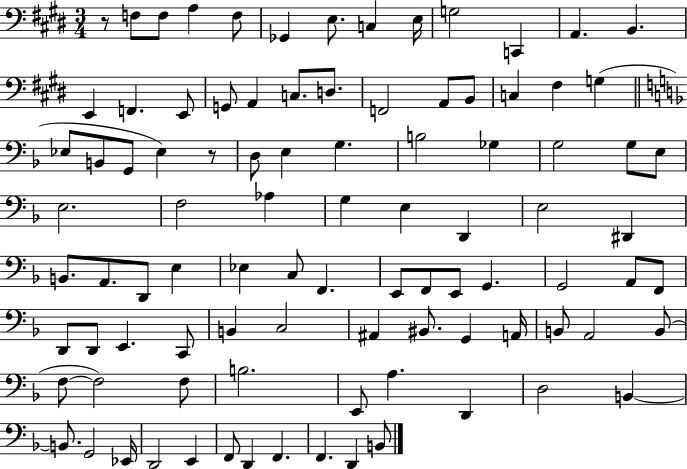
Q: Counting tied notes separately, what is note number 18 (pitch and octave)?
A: C3